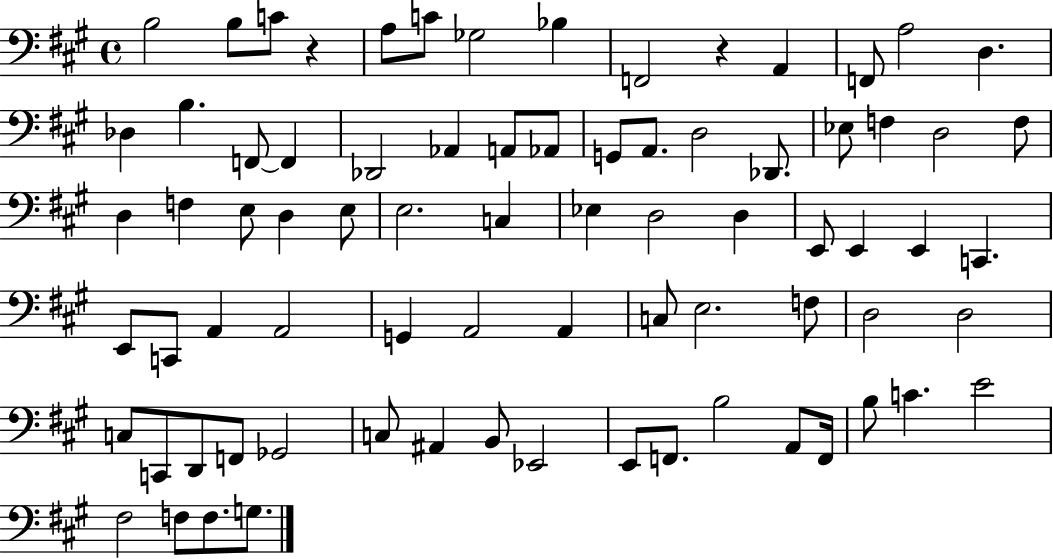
X:1
T:
M:C
L:1/8
K:A clef=bass
B,4 B, =C z2 | A, =C _G,4 _B,2 | =F,,4 z2 A,,2 | =F,, A,4 D,3 |
_D,2 B,3 =F,,- =F,,2 | _D,,4 _A,,2 =A,, _A,, | =G,, A,,3/2 D,4 _D,,3/2 | _E, =F,2 D,4 =F, |
D,2 =F,2 E, D,2 E, | E,6 =C,2 | _E,2 D,4 D,2 | E,, E,,2 E,,2 =C,,3 |
E,, =C,, A,,2 A,,4 | =G,,2 A,,4 A,,2 | =C, E,6 =F, | D,4 D,4 |
=C, =C,, D,, =F,, _G,,4 | =C, ^A,,2 B,, _E,,4 | E,, =F,,3/2 B,4 A,, =F,,/2 | B, =C3 E4 |
F,4 =F, =F,3/2 =G,3/2 |]